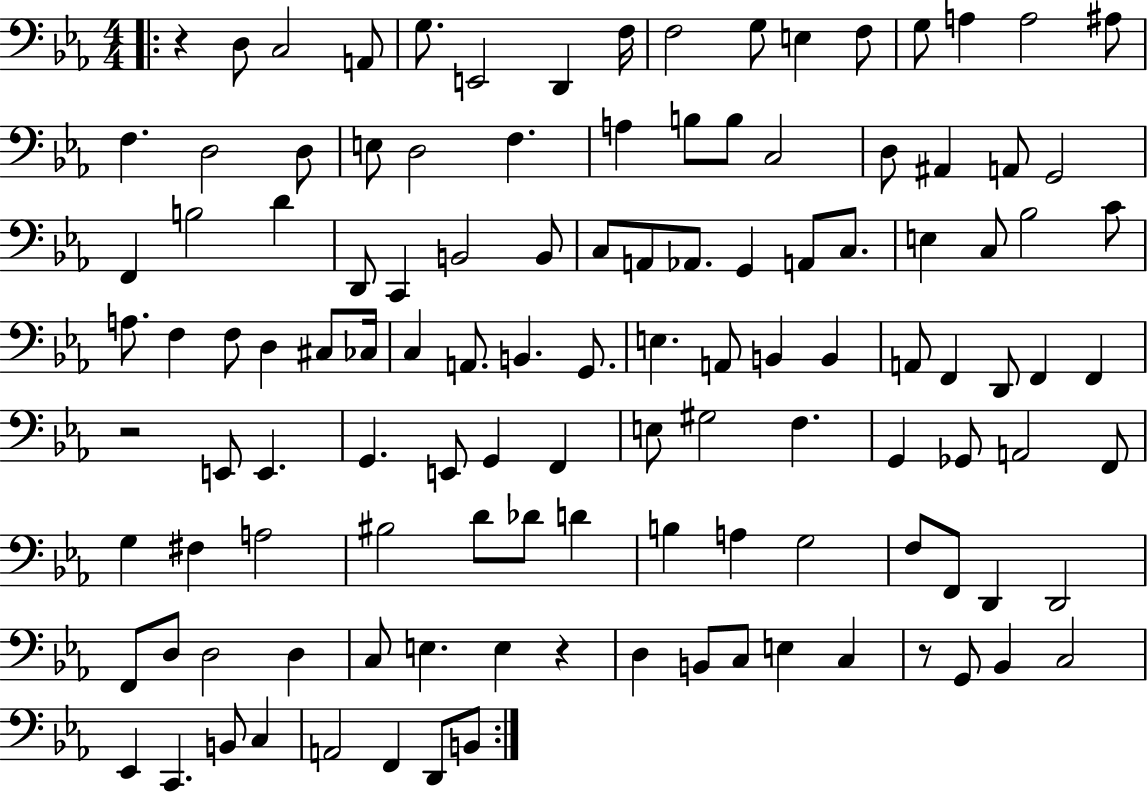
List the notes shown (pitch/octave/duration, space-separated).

R/q D3/e C3/h A2/e G3/e. E2/h D2/q F3/s F3/h G3/e E3/q F3/e G3/e A3/q A3/h A#3/e F3/q. D3/h D3/e E3/e D3/h F3/q. A3/q B3/e B3/e C3/h D3/e A#2/q A2/e G2/h F2/q B3/h D4/q D2/e C2/q B2/h B2/e C3/e A2/e Ab2/e. G2/q A2/e C3/e. E3/q C3/e Bb3/h C4/e A3/e. F3/q F3/e D3/q C#3/e Cb3/s C3/q A2/e. B2/q. G2/e. E3/q. A2/e B2/q B2/q A2/e F2/q D2/e F2/q F2/q R/h E2/e E2/q. G2/q. E2/e G2/q F2/q E3/e G#3/h F3/q. G2/q Gb2/e A2/h F2/e G3/q F#3/q A3/h B#3/h D4/e Db4/e D4/q B3/q A3/q G3/h F3/e F2/e D2/q D2/h F2/e D3/e D3/h D3/q C3/e E3/q. E3/q R/q D3/q B2/e C3/e E3/q C3/q R/e G2/e Bb2/q C3/h Eb2/q C2/q. B2/e C3/q A2/h F2/q D2/e B2/e